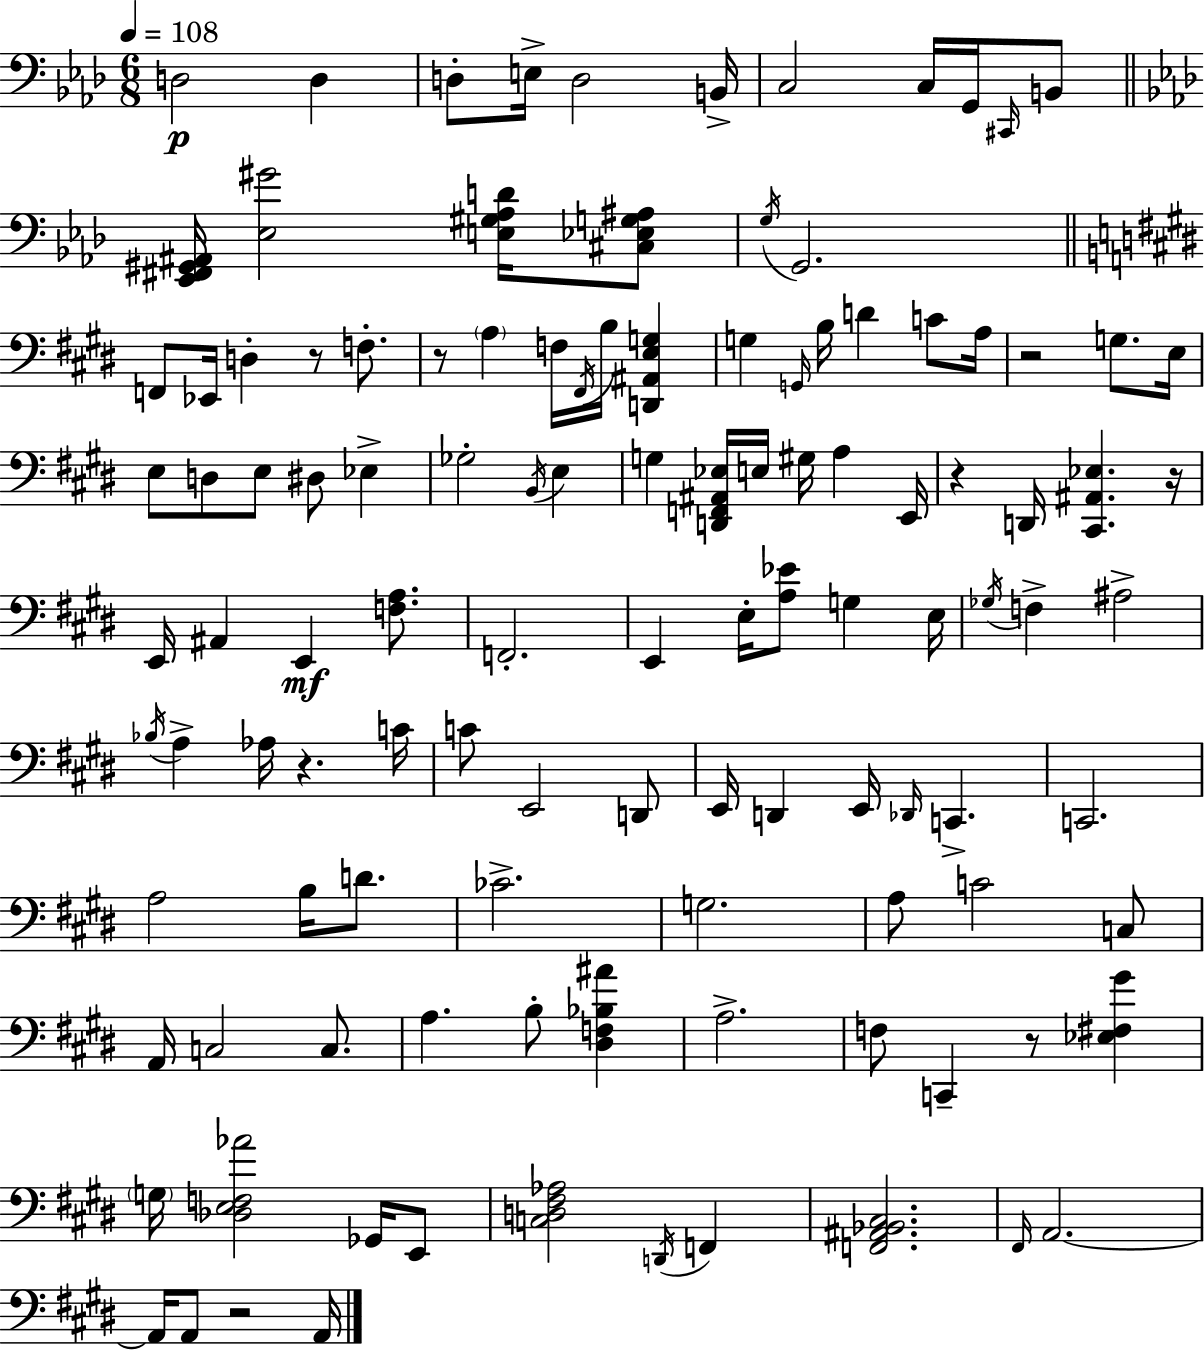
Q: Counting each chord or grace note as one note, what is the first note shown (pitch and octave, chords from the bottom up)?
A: D3